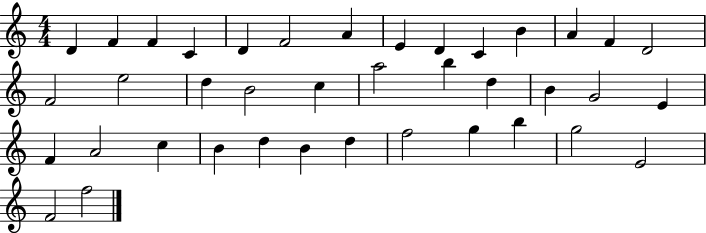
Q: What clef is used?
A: treble